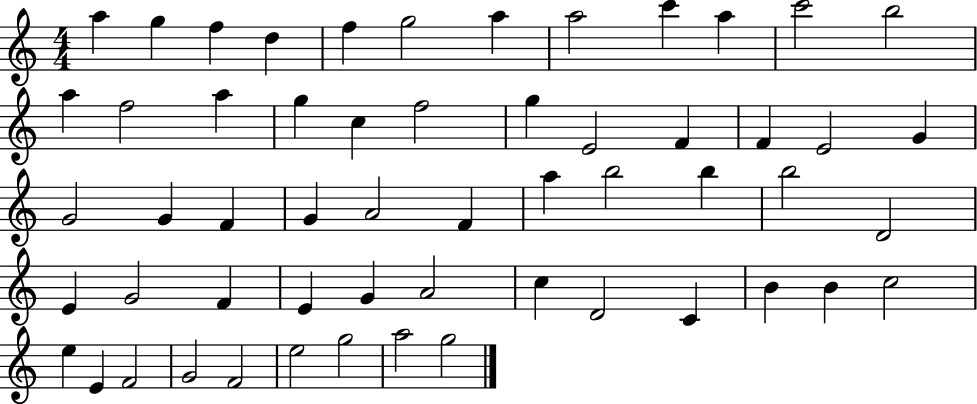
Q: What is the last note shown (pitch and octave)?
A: G5